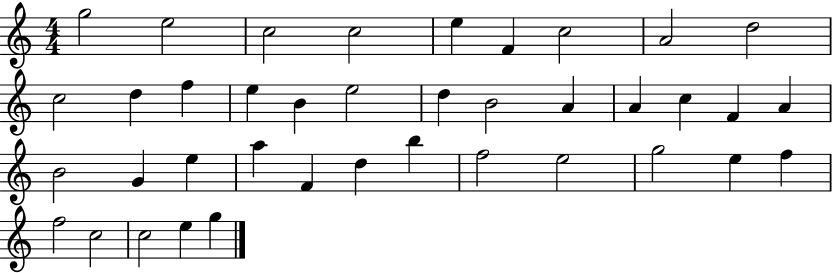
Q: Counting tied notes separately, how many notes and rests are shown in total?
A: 39